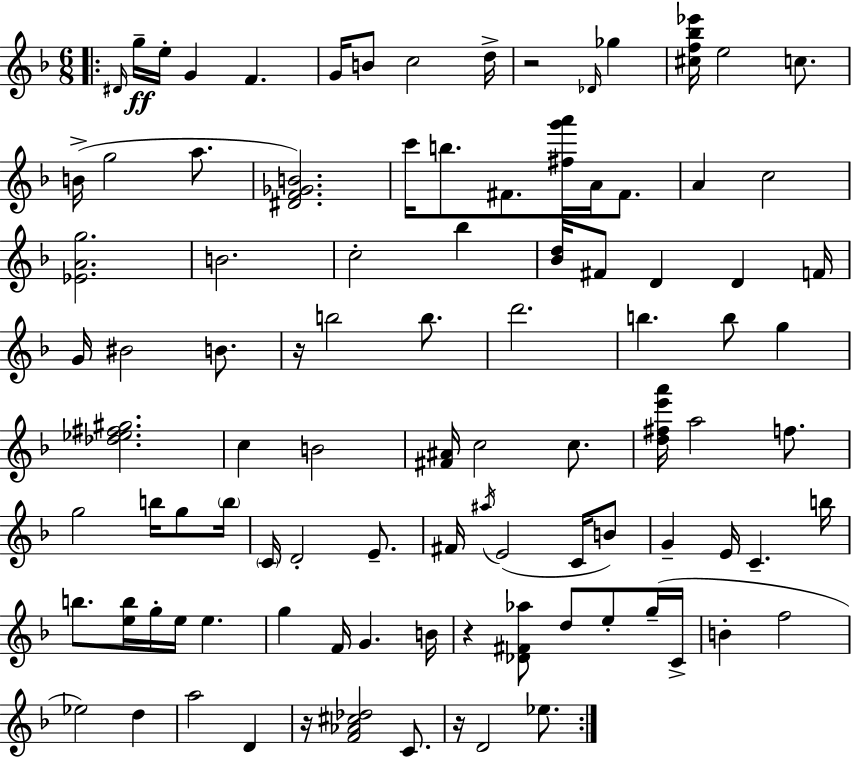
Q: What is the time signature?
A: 6/8